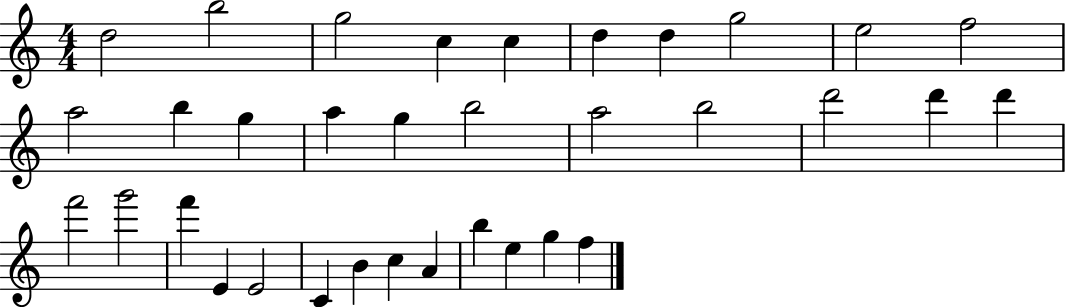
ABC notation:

X:1
T:
M:4/4
L:1/8
K:C
d4 b4 | g4 c2 c2 | d2 d2 g4 | e4 f4 |
a4 b2 g2 | a2 g2 b4 | a4 b4 | d'4 d'2 d'2 |
f'4 g'4 | f'2 E2 E4 | C2 B2 c2 A2 | b2 e2 g2 f2 |]